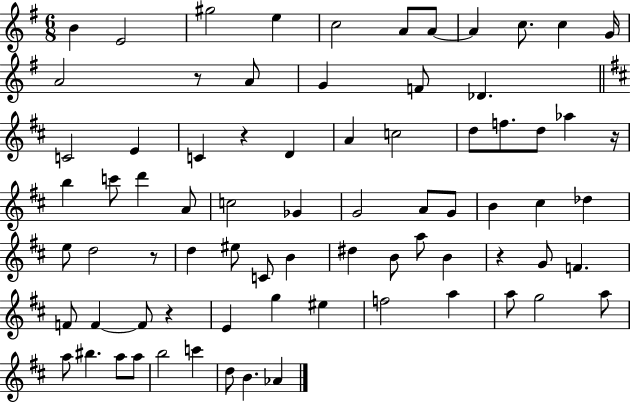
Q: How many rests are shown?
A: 6